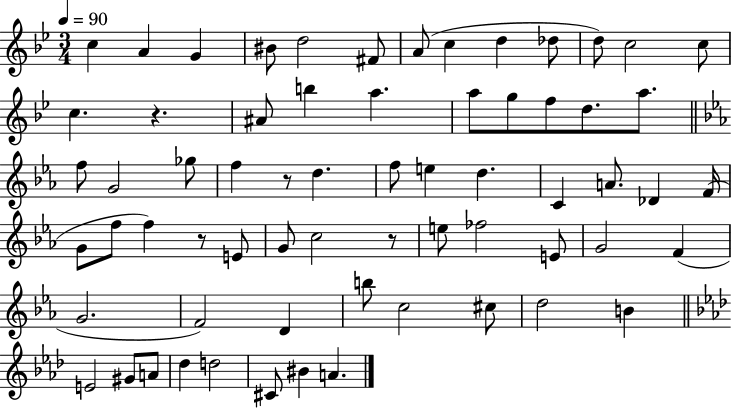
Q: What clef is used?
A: treble